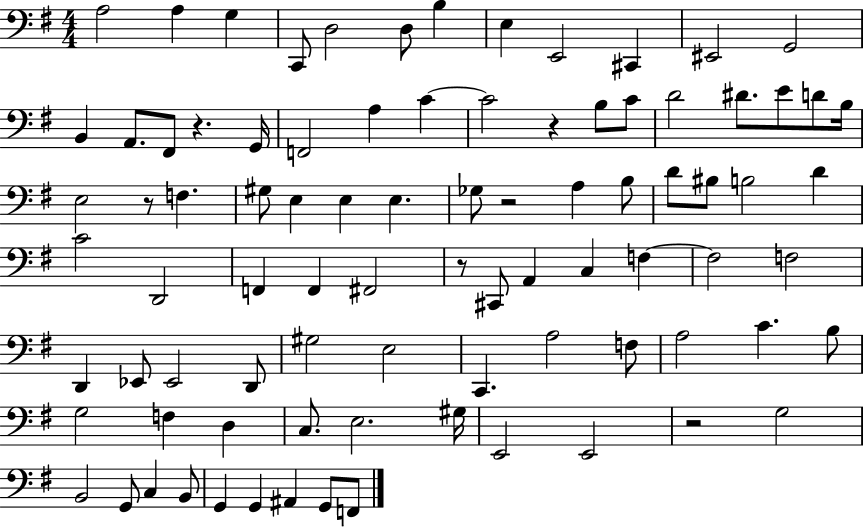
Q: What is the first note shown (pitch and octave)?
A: A3